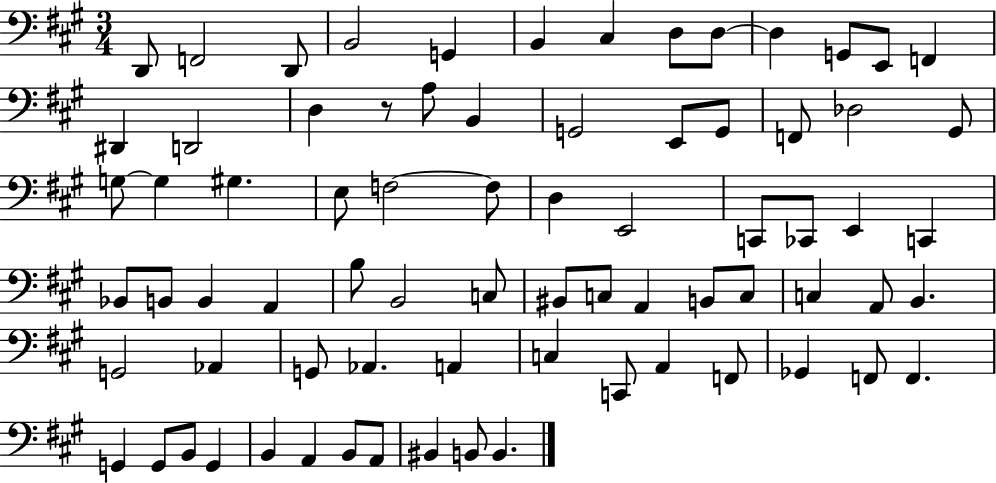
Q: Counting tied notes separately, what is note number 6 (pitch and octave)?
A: B2